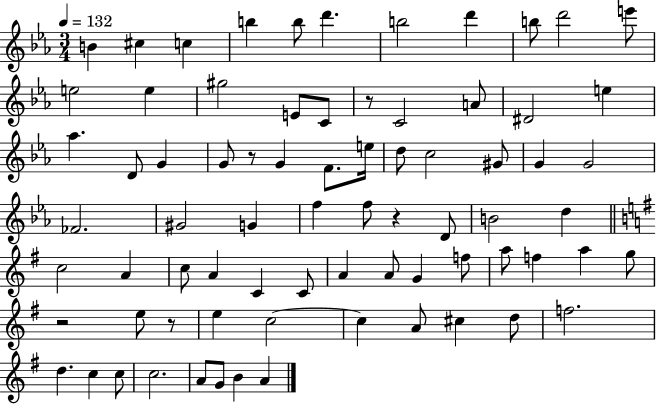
X:1
T:
M:3/4
L:1/8
Q:1/4=132
K:Eb
=B2 ^c2 =c2 | =b2 =b d'3 | =b4 d'2 | =b d'4 =e' |
=e4 =e2 | ^g4 =E C | z C4 =A | ^D4 =e2 |
a3 D G2 | G z G2 F3/2 =e/2 | d c4 ^G | G2 G4 |
_F6 | ^G4 =G2 | f2 f z2 D | =B4 d2 ||
K:Em
c4 A2 | c A2 C2 C | A2 A G2 =f | a =f2 a2 g |
z4 e z | e2 c4- | c2 A ^c2 d | =f6 |
d3 c2 c | c6 | A G B2 A2 |]